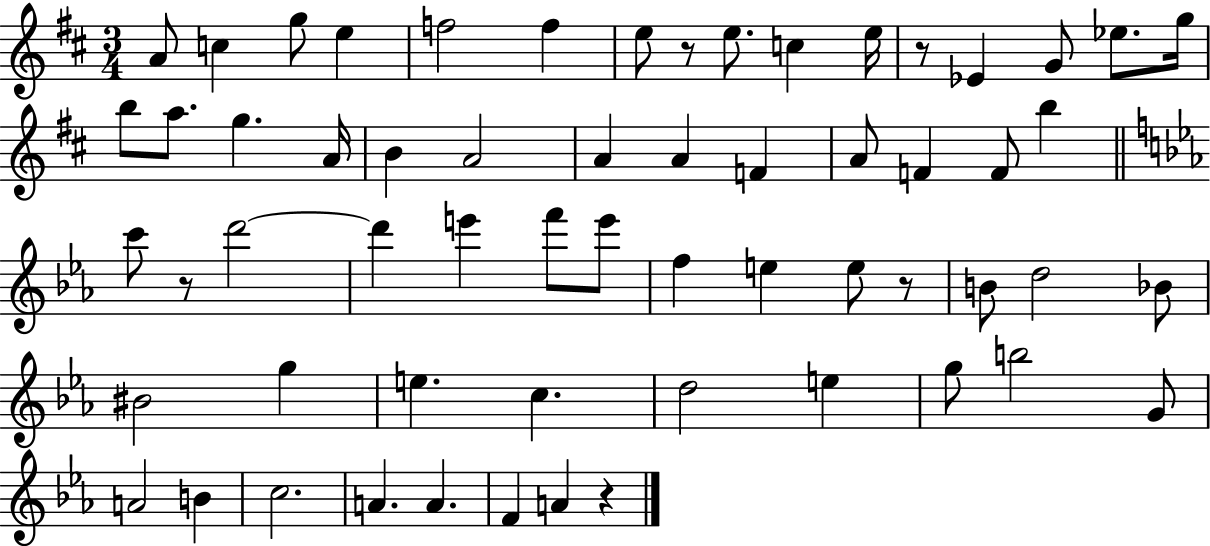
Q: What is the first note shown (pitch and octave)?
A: A4